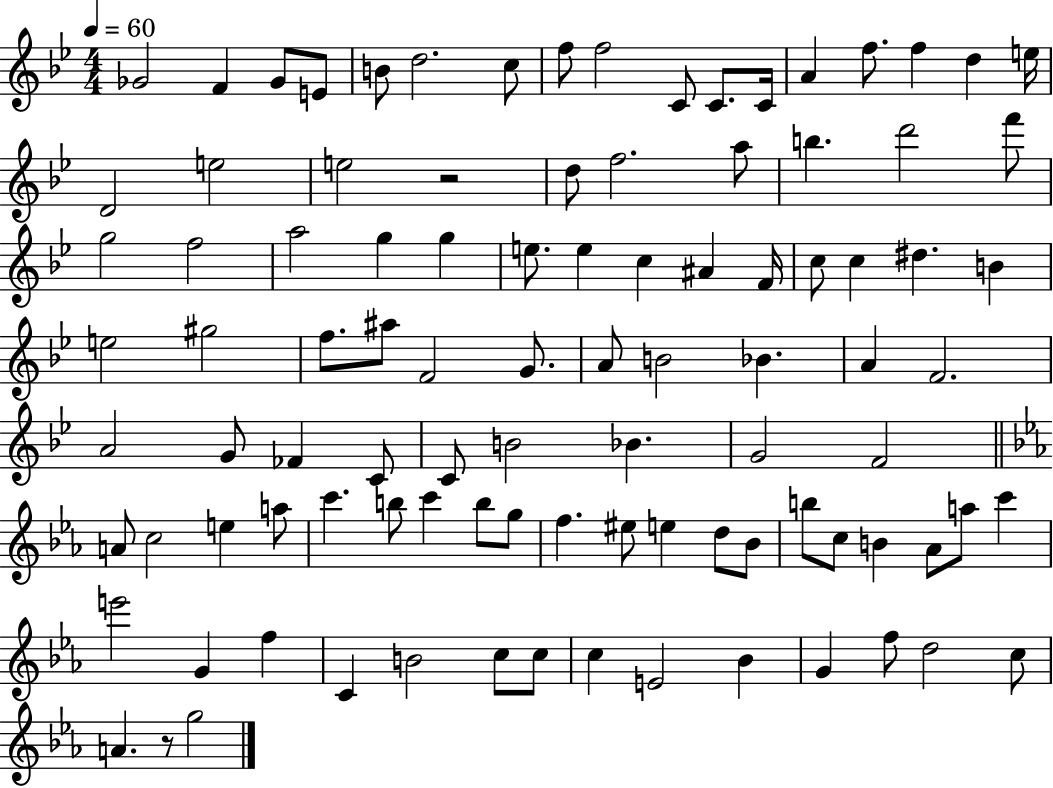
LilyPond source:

{
  \clef treble
  \numericTimeSignature
  \time 4/4
  \key bes \major
  \tempo 4 = 60
  ges'2 f'4 ges'8 e'8 | b'8 d''2. c''8 | f''8 f''2 c'8 c'8. c'16 | a'4 f''8. f''4 d''4 e''16 | \break d'2 e''2 | e''2 r2 | d''8 f''2. a''8 | b''4. d'''2 f'''8 | \break g''2 f''2 | a''2 g''4 g''4 | e''8. e''4 c''4 ais'4 f'16 | c''8 c''4 dis''4. b'4 | \break e''2 gis''2 | f''8. ais''8 f'2 g'8. | a'8 b'2 bes'4. | a'4 f'2. | \break a'2 g'8 fes'4 c'8 | c'8 b'2 bes'4. | g'2 f'2 | \bar "||" \break \key ees \major a'8 c''2 e''4 a''8 | c'''4. b''8 c'''4 b''8 g''8 | f''4. eis''8 e''4 d''8 bes'8 | b''8 c''8 b'4 aes'8 a''8 c'''4 | \break e'''2 g'4 f''4 | c'4 b'2 c''8 c''8 | c''4 e'2 bes'4 | g'4 f''8 d''2 c''8 | \break a'4. r8 g''2 | \bar "|."
}